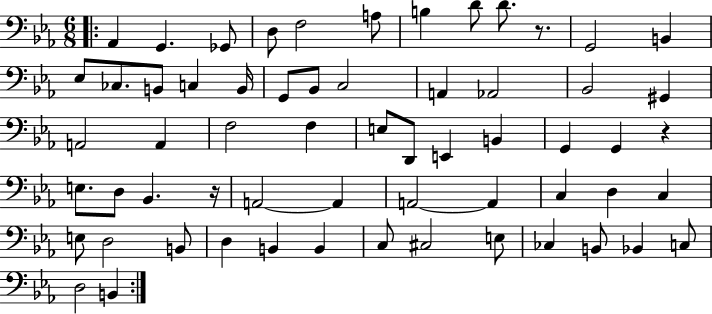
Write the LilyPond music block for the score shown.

{
  \clef bass
  \numericTimeSignature
  \time 6/8
  \key ees \major
  \repeat volta 2 { \bar ".|:" aes,4 g,4. ges,8 | d8 f2 a8 | b4 d'8 d'8. r8. | g,2 b,4 | \break ees8 ces8. b,8 c4 b,16 | g,8 bes,8 c2 | a,4 aes,2 | bes,2 gis,4 | \break a,2 a,4 | f2 f4 | e8 d,8 e,4 b,4 | g,4 g,4 r4 | \break e8. d8 bes,4. r16 | a,2~ a,4 | a,2~ a,4 | c4 d4 c4 | \break e8 d2 b,8 | d4 b,4 b,4 | c8 cis2 e8 | ces4 b,8 bes,4 c8 | \break d2 b,4 | }
}